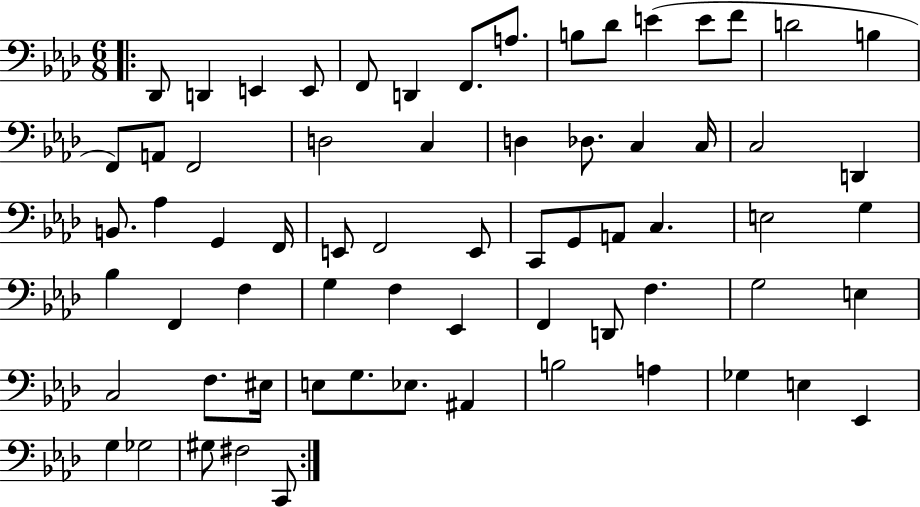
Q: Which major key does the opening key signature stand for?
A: Ab major